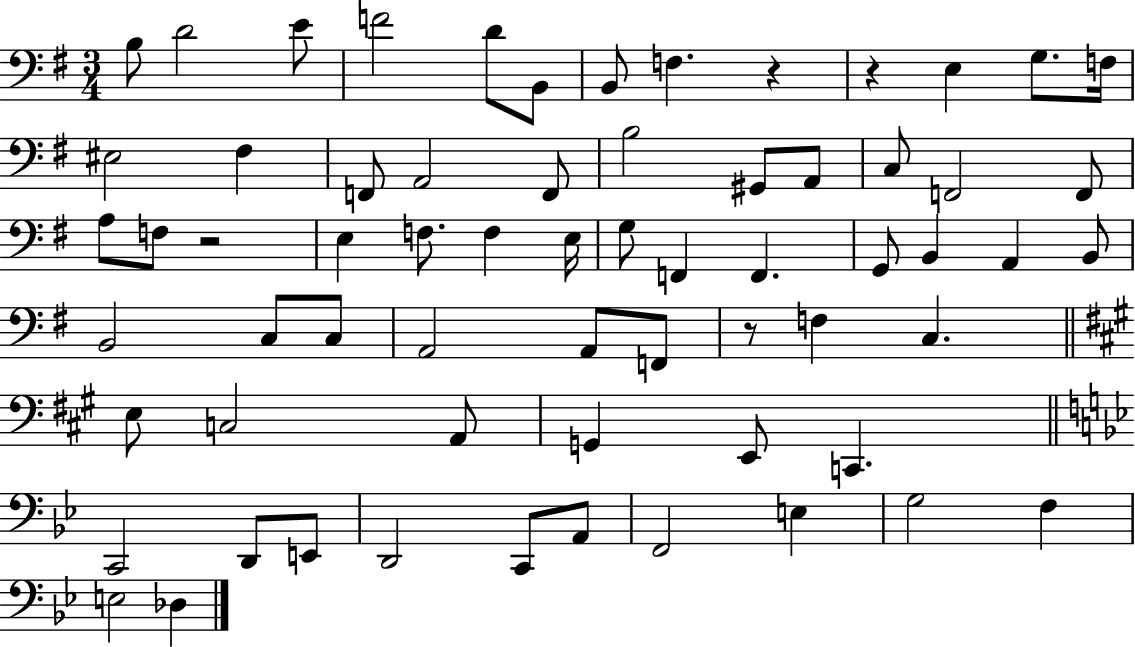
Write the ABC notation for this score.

X:1
T:
M:3/4
L:1/8
K:G clef=bass
B, D4 E | =F4 D B,, | B,, =F,3 z2 | z2 E,2 G,3/2 =F,/2 |
^E,4 F,2 | =F,, A,,4 =F,, | B,4 ^G,, A,, | C, =F,,4 =F,, |
A, =F, z4 | E,2 =F,3/2 =F,2 E,/2 | G, =F,,2 =F,,3 | G,, B,,2 A,,2 B,, |
B,,4 C, C, | A,,4 A,, =F,, | z =F,2 C,3 ||
K:A clef=bass
E, =C,4 A,, | =G,,2 E,, =C,,3 ||
K:Gm clef=bass
C,,4 D,, =E,, | D,,4 C,, A,, | F,,4 =E,2 | G,4 F,2 |
=E,4 _D,2 |]